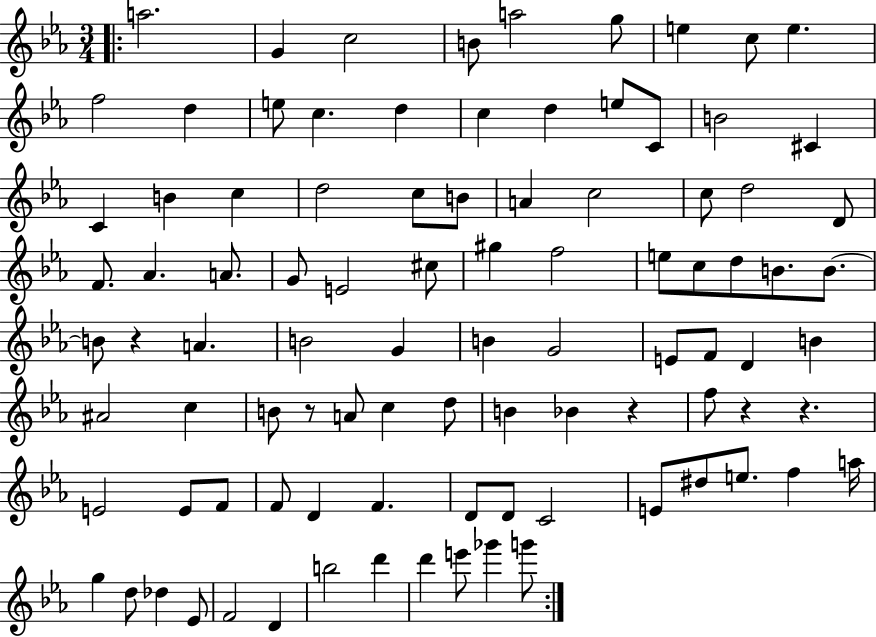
A5/h. G4/q C5/h B4/e A5/h G5/e E5/q C5/e E5/q. F5/h D5/q E5/e C5/q. D5/q C5/q D5/q E5/e C4/e B4/h C#4/q C4/q B4/q C5/q D5/h C5/e B4/e A4/q C5/h C5/e D5/h D4/e F4/e. Ab4/q. A4/e. G4/e E4/h C#5/e G#5/q F5/h E5/e C5/e D5/e B4/e. B4/e. B4/e R/q A4/q. B4/h G4/q B4/q G4/h E4/e F4/e D4/q B4/q A#4/h C5/q B4/e R/e A4/e C5/q D5/e B4/q Bb4/q R/q F5/e R/q R/q. E4/h E4/e F4/e F4/e D4/q F4/q. D4/e D4/e C4/h E4/e D#5/e E5/e. F5/q A5/s G5/q D5/e Db5/q Eb4/e F4/h D4/q B5/h D6/q D6/q E6/e Gb6/q G6/e